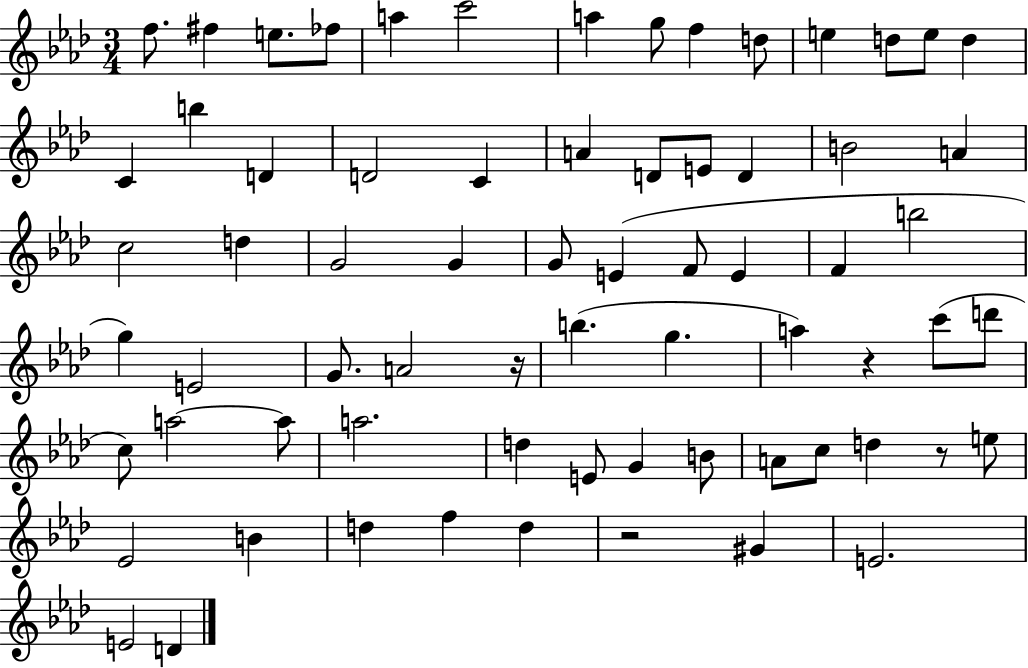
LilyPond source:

{
  \clef treble
  \numericTimeSignature
  \time 3/4
  \key aes \major
  f''8. fis''4 e''8. fes''8 | a''4 c'''2 | a''4 g''8 f''4 d''8 | e''4 d''8 e''8 d''4 | \break c'4 b''4 d'4 | d'2 c'4 | a'4 d'8 e'8 d'4 | b'2 a'4 | \break c''2 d''4 | g'2 g'4 | g'8 e'4( f'8 e'4 | f'4 b''2 | \break g''4) e'2 | g'8. a'2 r16 | b''4.( g''4. | a''4) r4 c'''8( d'''8 | \break c''8) a''2~ a''8 | a''2. | d''4 e'8 g'4 b'8 | a'8 c''8 d''4 r8 e''8 | \break ees'2 b'4 | d''4 f''4 d''4 | r2 gis'4 | e'2. | \break e'2 d'4 | \bar "|."
}